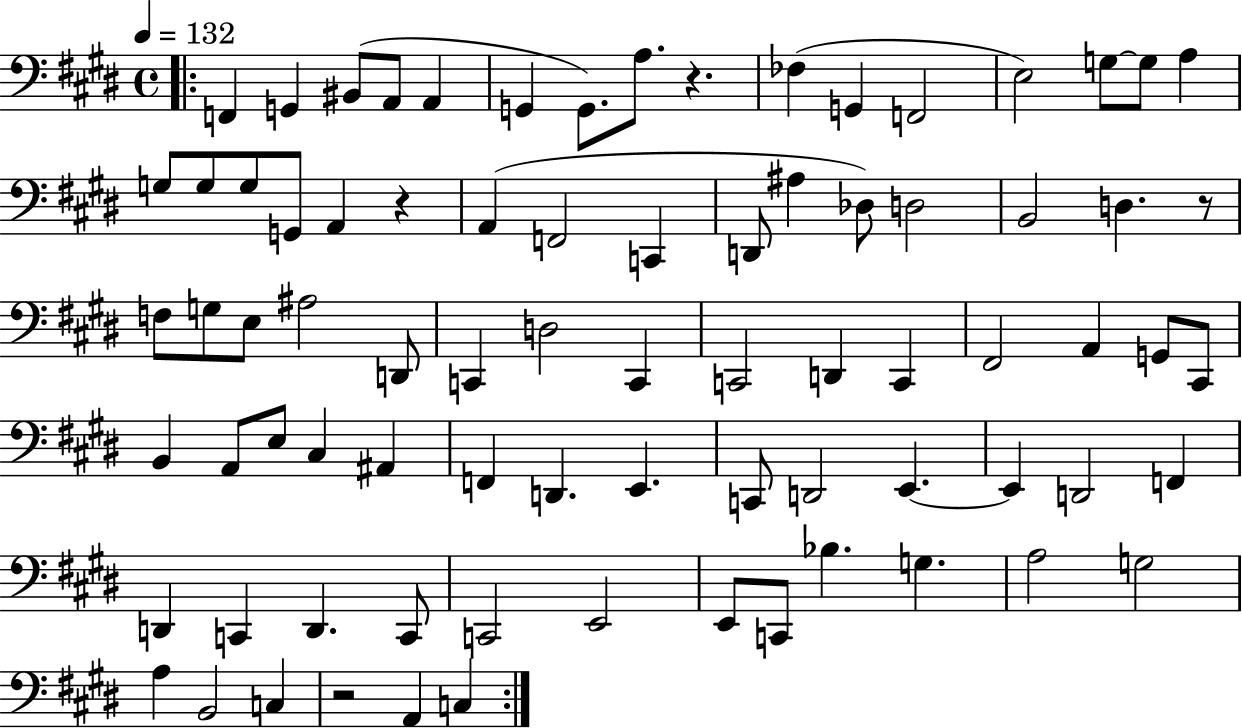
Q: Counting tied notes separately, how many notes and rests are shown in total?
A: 79